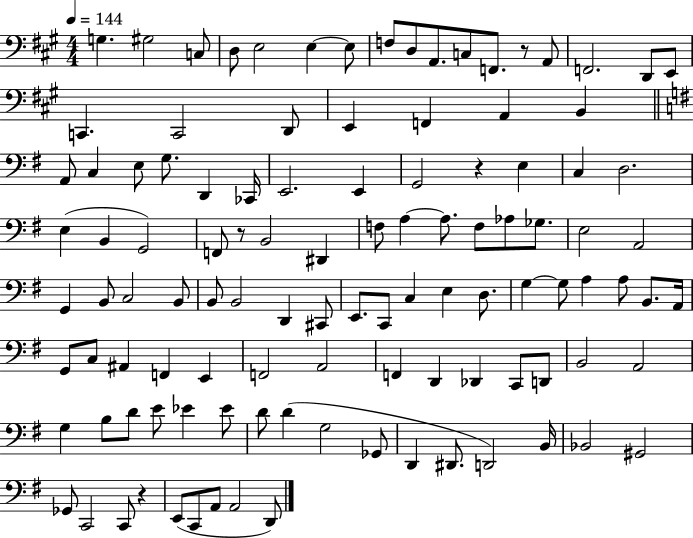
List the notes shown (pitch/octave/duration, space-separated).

G3/q. G#3/h C3/e D3/e E3/h E3/q E3/e F3/e D3/e A2/e. C3/e F2/e. R/e A2/e F2/h. D2/e E2/e C2/q. C2/h D2/e E2/q F2/q A2/q B2/q A2/e C3/q E3/e G3/e. D2/q Cb2/s E2/h. E2/q G2/h R/q E3/q C3/q D3/h. E3/q B2/q G2/h F2/e R/e B2/h D#2/q F3/e A3/q A3/e. F3/e Ab3/e Gb3/e. E3/h A2/h G2/q B2/e C3/h B2/e B2/e B2/h D2/q C#2/e E2/e. C2/e C3/q E3/q D3/e. G3/q G3/e A3/q A3/e B2/e. A2/s G2/e C3/e A#2/q F2/q E2/q F2/h A2/h F2/q D2/q Db2/q C2/e D2/e B2/h A2/h G3/q B3/e D4/e E4/e Eb4/q Eb4/e D4/e D4/q G3/h Gb2/e D2/q D#2/e. D2/h B2/s Bb2/h G#2/h Gb2/e C2/h C2/e R/q E2/e C2/e A2/e A2/h D2/e